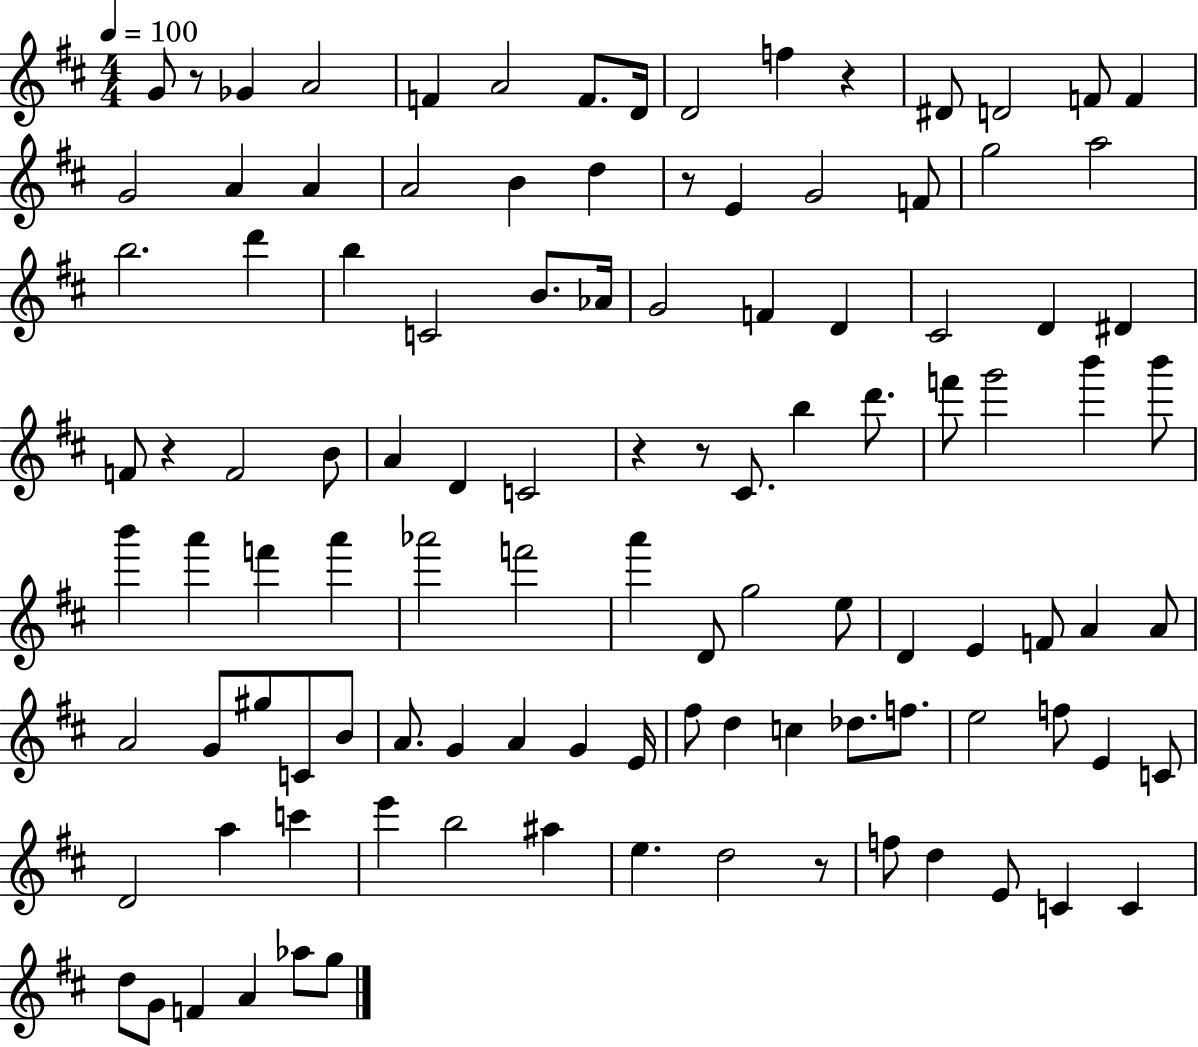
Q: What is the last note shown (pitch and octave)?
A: G5